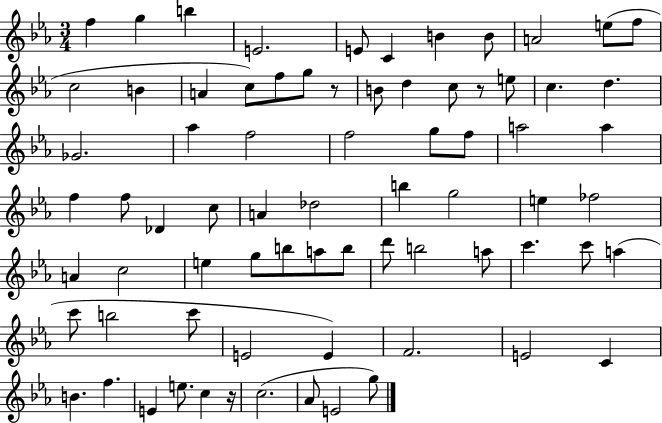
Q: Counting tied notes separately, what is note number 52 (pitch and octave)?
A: C6